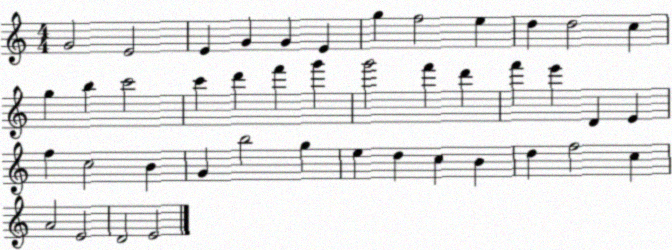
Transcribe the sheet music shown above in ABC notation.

X:1
T:
M:4/4
L:1/8
K:C
G4 E4 | E2 G2 G2 E2 | g2 f4 e2 | d2 d4 c2 |
g2 b2 c'4 | c'2 d'2 f'2 g'2 | g'4 f'2 d'2 | f'2 e'2 D2 E2 |
f2 c4 B2 | G2 b4 g2 | e2 d2 c2 B2 | d2 f4 c2 |
A4 E4 | D4 E4 |]